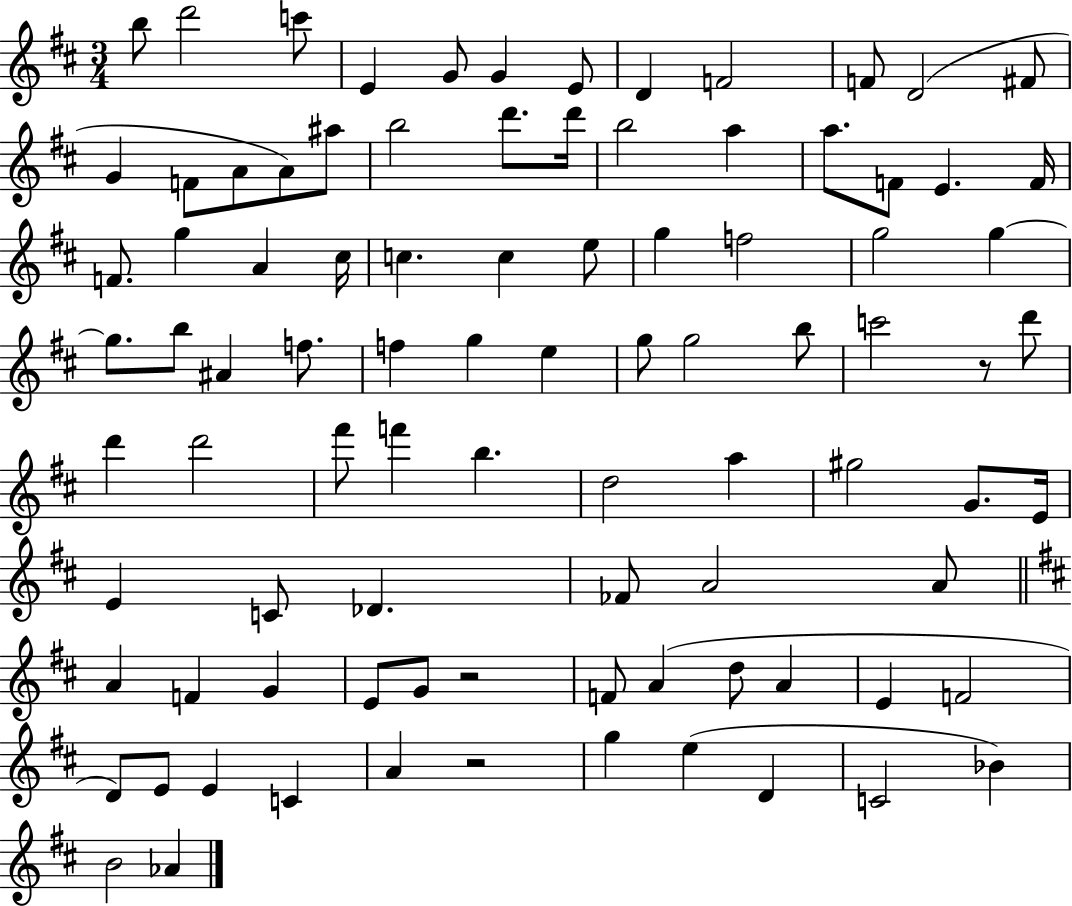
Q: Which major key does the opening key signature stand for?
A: D major